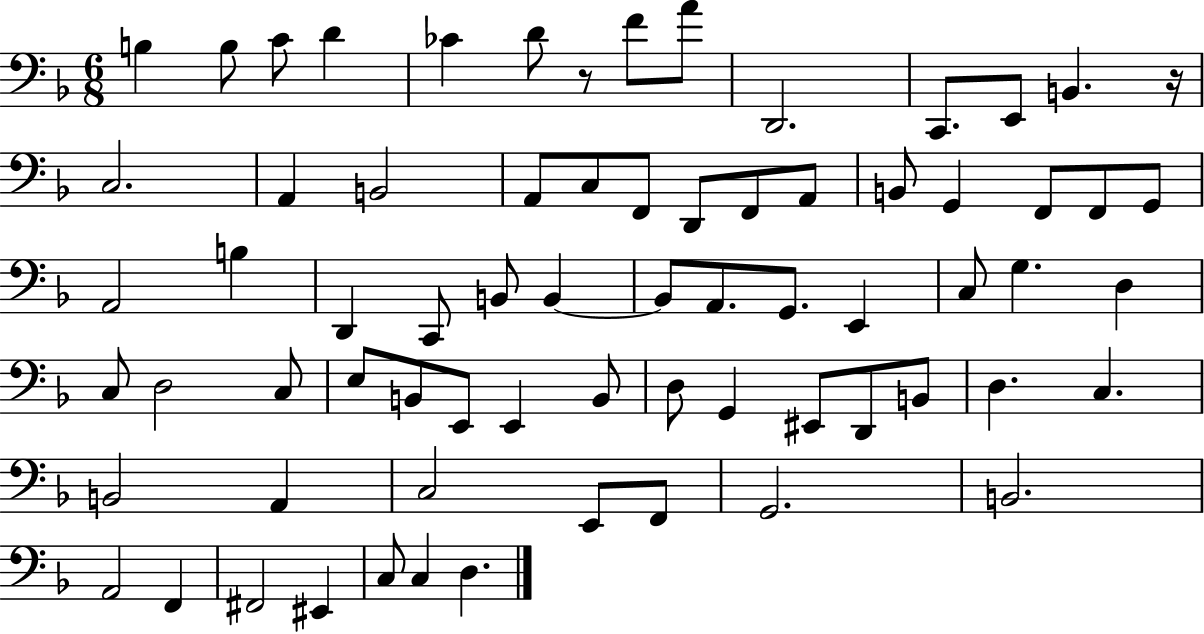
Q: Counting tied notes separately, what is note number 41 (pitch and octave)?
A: D3